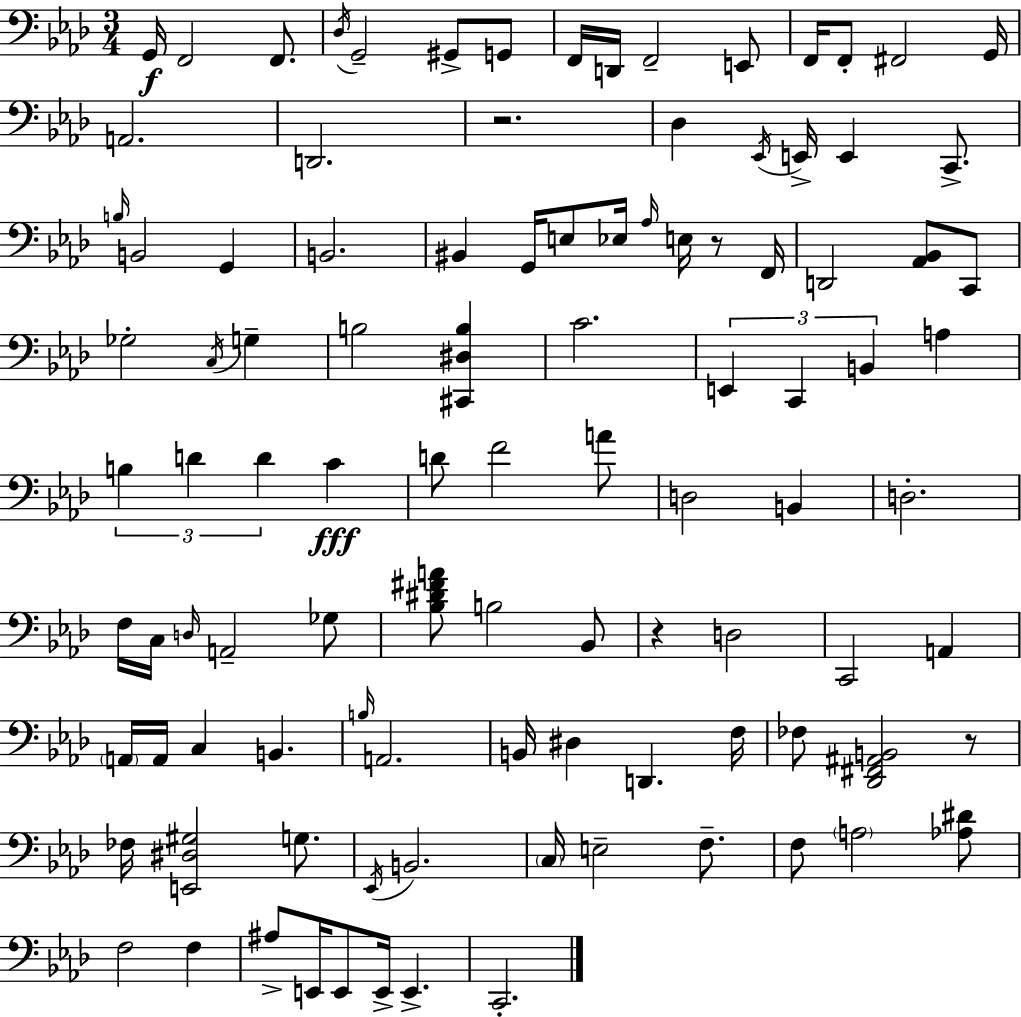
{
  \clef bass
  \numericTimeSignature
  \time 3/4
  \key aes \major
  g,16\f f,2 f,8. | \acciaccatura { des16 } g,2-- gis,8-> g,8 | f,16 d,16 f,2-- e,8 | f,16 f,8-. fis,2 g,16 | \break a,2. | d,2. | r2. | des4 \acciaccatura { ees,16 } e,16-> e,4 c,8.-> | \break \grace { b16 } b,2 g,4 | b,2. | bis,4 g,16 e8 ees16 \grace { aes16 } e16 r8 f,16 | d,2 <aes, bes,>8 c,8 | \break ges2-. \acciaccatura { c16 } g4-- | b2 <cis, dis b>4 | c'2. | \tuplet 3/2 { e,4 c,4 b,4 } a4 | \break \tuplet 3/2 { b4 d'4 d'4 } c'4\fff | d'8 f'2 a'8 | d2 b,4 | d2.-. | \break f16 c16 \grace { d16 } a,2-- ges8 | <bes dis' fis' a'>8 b2 bes,8 | r4 d2 | c,2 a,4 | \break \parenthesize a,16 a,16 c4 b,4. | \grace { b16 } a,2. | b,16 dis4 d,4. f16 | fes8 <des, fis, ais, b,>2 r8 | \break fes16 <e, dis gis>2 g8. | \acciaccatura { ees,16 } b,2. | \parenthesize c16 e2-- f8.-- | f8 \parenthesize a2 <aes dis'>8 | \break f2 f4 | ais8-> e,16 e,8 e,16-> e,4.-> | c,2.-. | \bar "|."
}